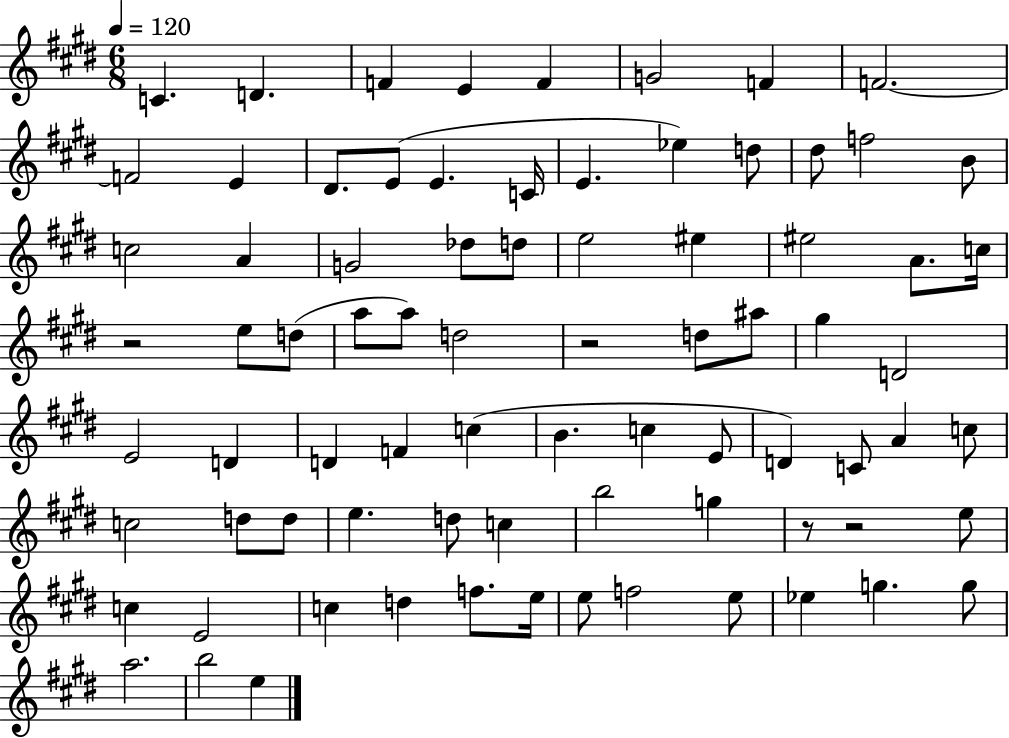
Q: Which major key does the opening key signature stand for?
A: E major